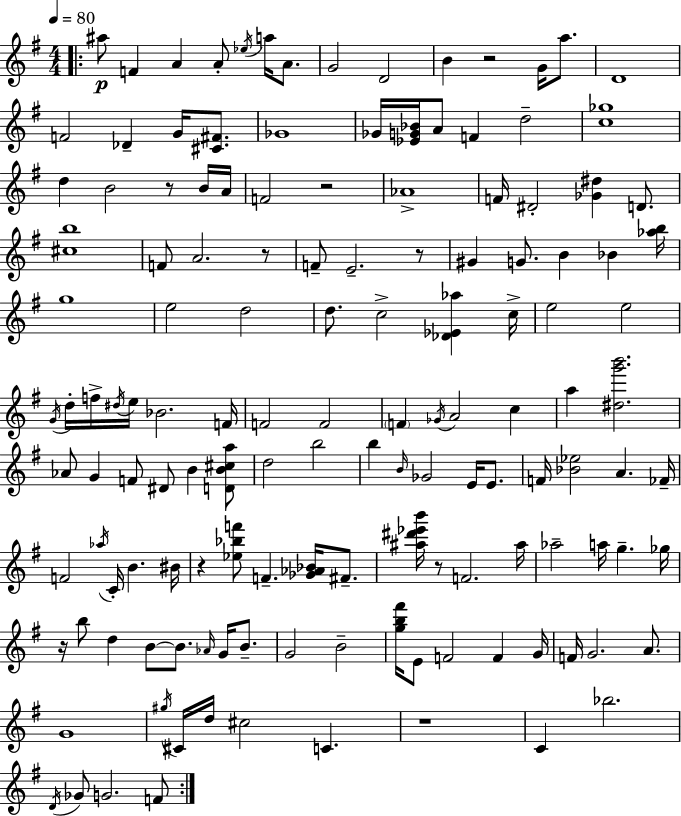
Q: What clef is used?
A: treble